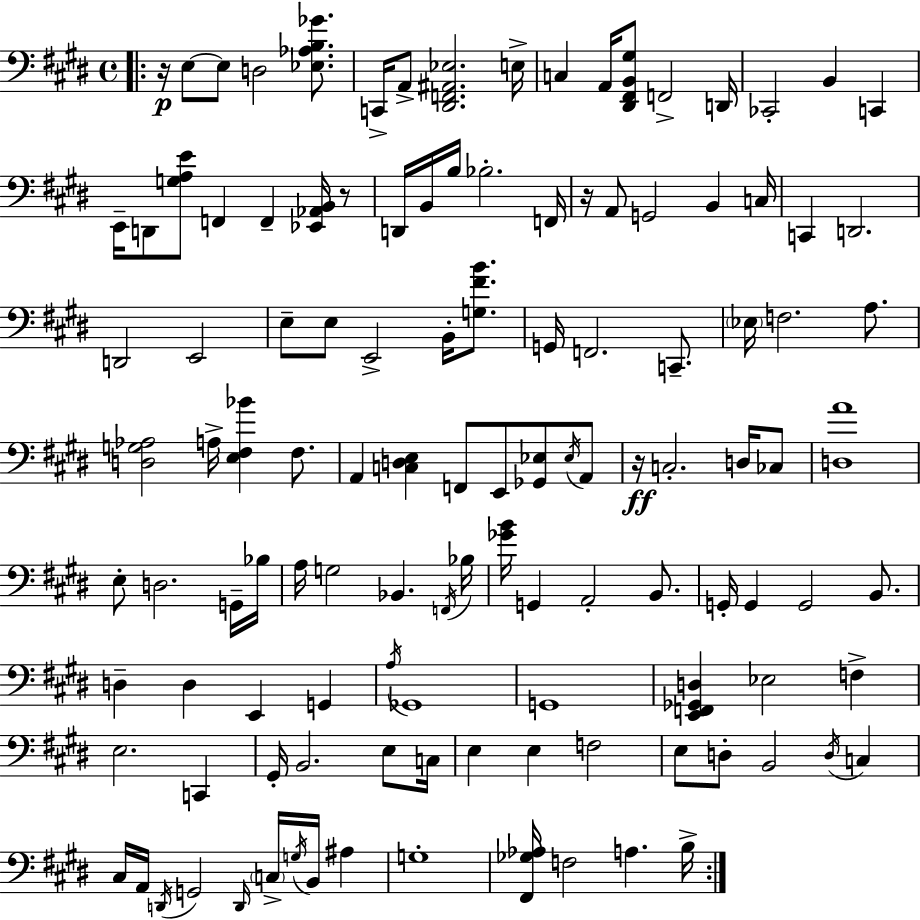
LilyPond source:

{
  \clef bass
  \time 4/4
  \defaultTimeSignature
  \key e \major
  \repeat volta 2 { \bar ".|:" r16\p e8~ e8 d2 <ees aes b ges'>8. | c,16-> a,8-> <dis, f, ais, ees>2. e16-> | c4 a,16 <dis, fis, b, gis>8 f,2-> d,16 | ces,2-. b,4 c,4 | \break e,16-- d,8 <g a e'>8 f,4 f,4-- <ees, aes, b,>16 r8 | d,16 b,16 b16 bes2.-. f,16 | r16 a,8 g,2 b,4 c16 | c,4 d,2. | \break d,2 e,2 | e8-- e8 e,2-> b,16-. <g fis' b'>8. | g,16 f,2. c,8.-- | \parenthesize ees16 f2. a8. | \break <d g aes>2 a16-> <e fis bes'>4 fis8. | a,4 <c d e>4 f,8 e,8 <ges, ees>8 \acciaccatura { ees16 } a,8 | r16\ff c2.-. d16 ces8 | <d a'>1 | \break e8-. d2. g,16-- bes16 | a16 g2 bes,4. \acciaccatura { f,16 } bes16 | <ges' b'>16 g,4 a,2-. b,8. | g,16-. g,4 g,2 b,8. | \break d4-- d4 e,4 g,4 | \acciaccatura { a16 } ges,1 | g,1 | <e, f, ges, d>4 ees2 f4-> | \break e2. c,4 | gis,16-. b,2. e8 c16 | e4 e4 f2 | e8 d8-. b,2 \acciaccatura { d16 } c4 | \break cis16 a,16 \acciaccatura { d,16 } g,2 \grace { d,16 } \parenthesize c16-> \acciaccatura { g16 } b,16 ais4 | g1-. | <fis, ges aes>16 f2 a4. b16-> | }
}